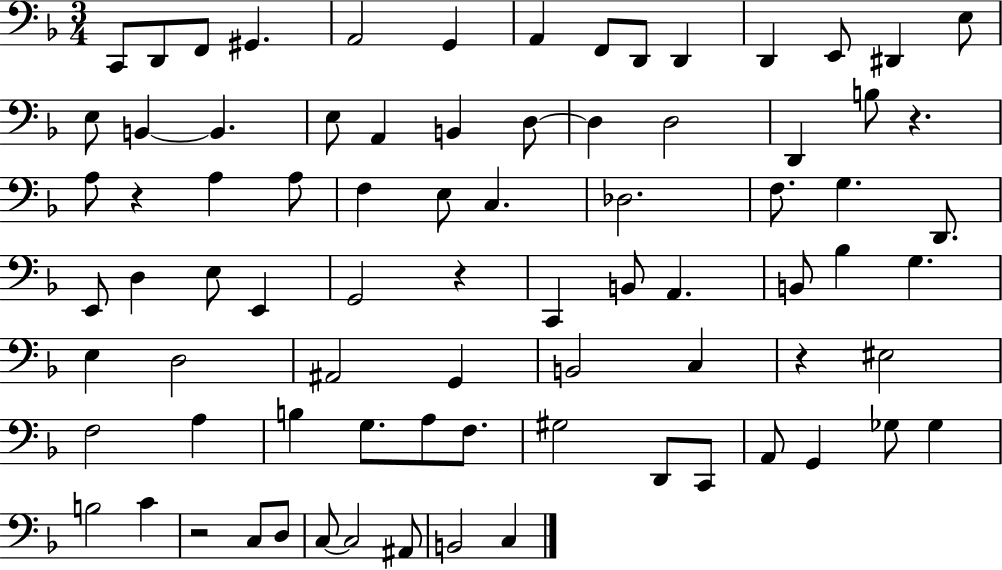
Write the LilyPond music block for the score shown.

{
  \clef bass
  \numericTimeSignature
  \time 3/4
  \key f \major
  c,8 d,8 f,8 gis,4. | a,2 g,4 | a,4 f,8 d,8 d,4 | d,4 e,8 dis,4 e8 | \break e8 b,4~ b,4. | e8 a,4 b,4 d8~ | d4 d2 | d,4 b8 r4. | \break a8 r4 a4 a8 | f4 e8 c4. | des2. | f8. g4. d,8. | \break e,8 d4 e8 e,4 | g,2 r4 | c,4 b,8 a,4. | b,8 bes4 g4. | \break e4 d2 | ais,2 g,4 | b,2 c4 | r4 eis2 | \break f2 a4 | b4 g8. a8 f8. | gis2 d,8 c,8 | a,8 g,4 ges8 ges4 | \break b2 c'4 | r2 c8 d8 | c8~ c2 ais,8 | b,2 c4 | \break \bar "|."
}